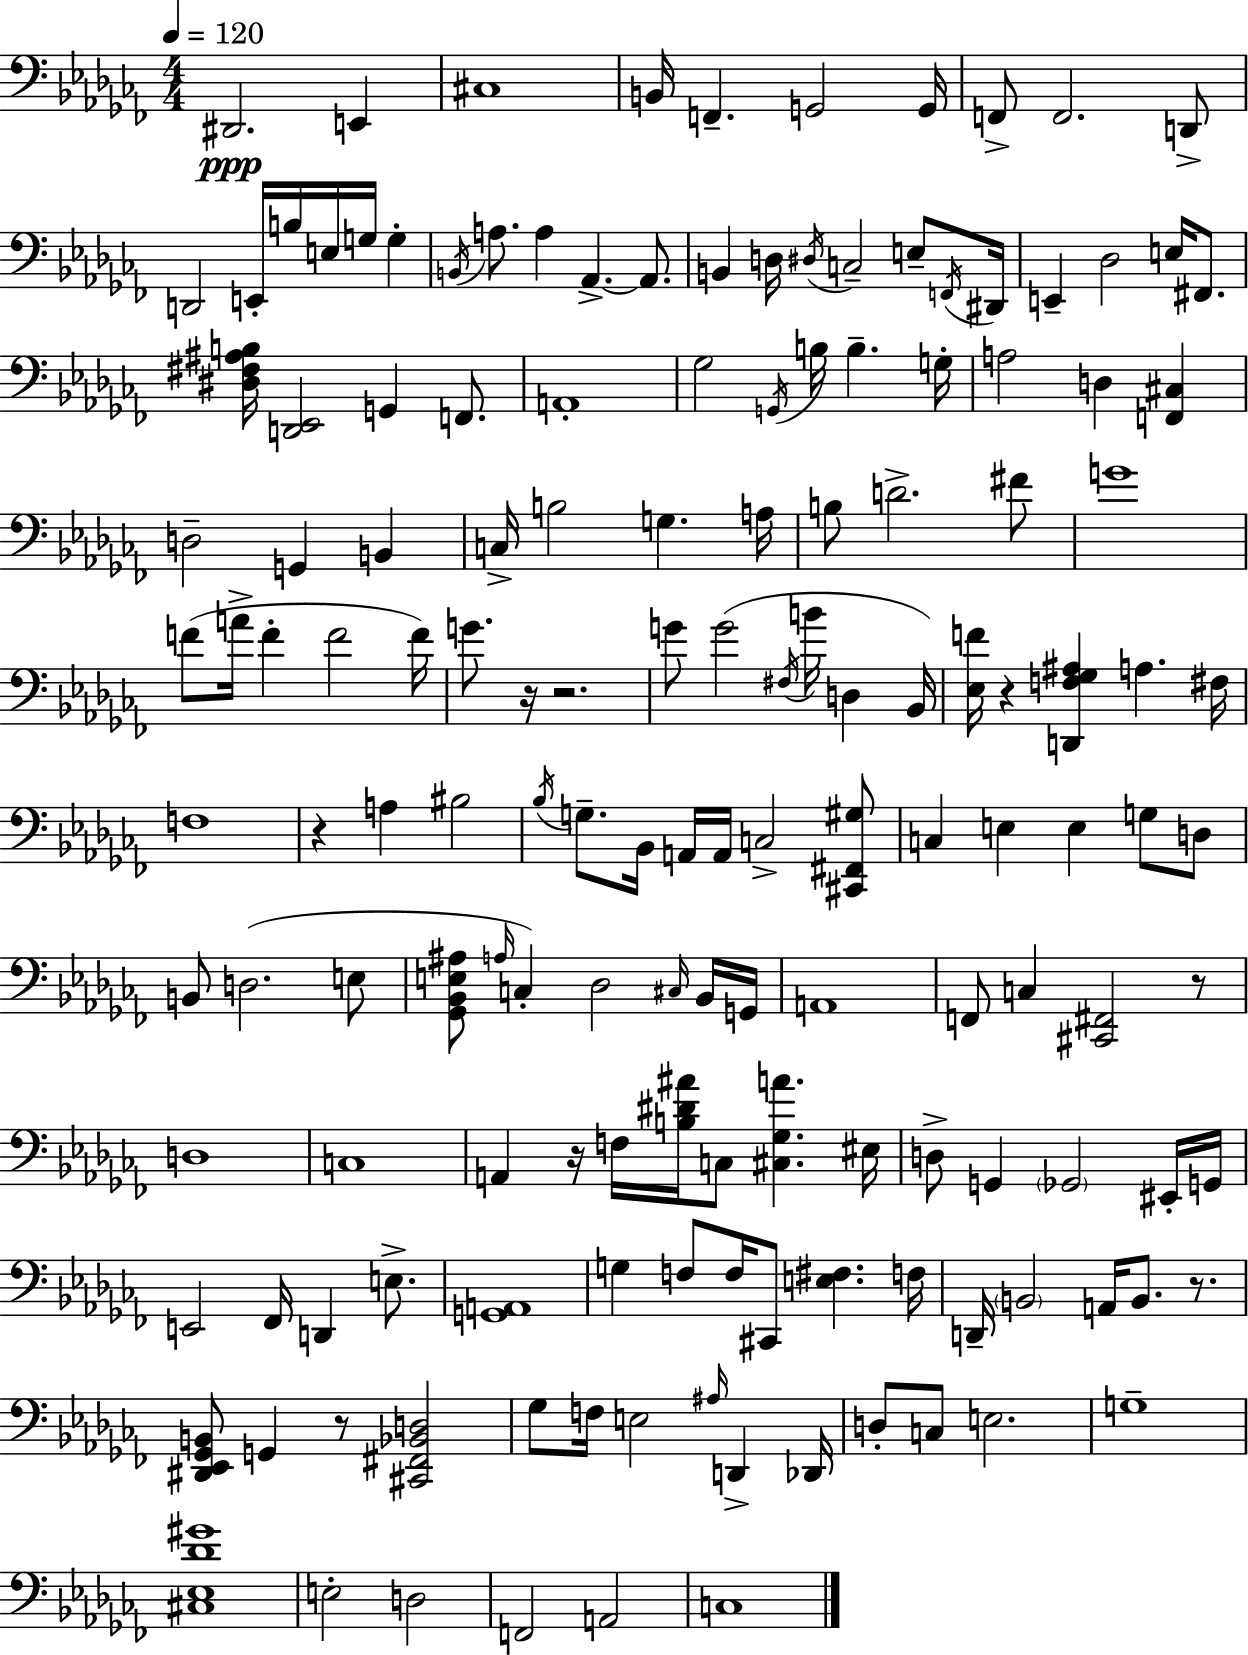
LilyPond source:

{
  \clef bass
  \numericTimeSignature
  \time 4/4
  \key aes \minor
  \tempo 4 = 120
  dis,2.\ppp e,4 | cis1 | b,16 f,4.-- g,2 g,16 | f,8-> f,2. d,8-> | \break d,2 e,16-. b16 e16 g16 g4-. | \acciaccatura { b,16 } a8. a4 aes,4.->~ aes,8. | b,4 d16 \acciaccatura { dis16 } c2-- e8-- \acciaccatura { f,16 } dis,16 | e,4-- des2 e16 fis,8. | \break <dis fis ais b>16 <d, ees,>2 g,4 f,8. | a,1-. | ges2 \acciaccatura { g,16 } b16 b4.-- g16-. | a2 d4 <f, cis>4 | \break d2-- g,4 b,4 | c16-> b2 g4. a16 | b8 d'2.-> fis'8 | g'1 | \break f'8( a'16-> f'4-. f'2 f'16) | g'8. r16 r2. | g'8 g'2( \acciaccatura { fis16 } b'16 d4 bes,16) | <ees f'>16 r4 <d, f ges ais>4 a4. fis16 | \break f1 | r4 a4 bis2 | \acciaccatura { bes16 } g8.-- bes,16 a,16 a,16 c2-> <cis, fis, gis>8 | c4 e4 e4 g8 d8 | \break b,8 d2.( e8 | <ges, bes, e ais>8 \grace { a16 } c4-.) des2 \grace { cis16 } bes,16 g,16 | a,1 | f,8 c4 <cis, fis,>2 r8 | \break d1 | c1 | a,4 r16 f16 <b dis' ais'>16 c8 <cis ges a'>4. eis16 | d8-> g,4 \parenthesize ges,2 eis,16-. g,16 | \break e,2 fes,16 d,4 e8.-> | <g, a,>1 | g4 f8 f16 cis,8 <e fis>4. f16 | d,16-- \parenthesize b,2 a,16 b,8. r8. | \break <dis, ees, ges, b,>8 g,4 r8 <cis, fis, bes, d>2 | ges8 f16 e2 \grace { ais16 } d,4-> des,16 | d8-. c8 e2. | g1-- | \break <cis ees des' gis'>1 | e2-. d2 | f,2 a,2 | c1 | \break \bar "|."
}